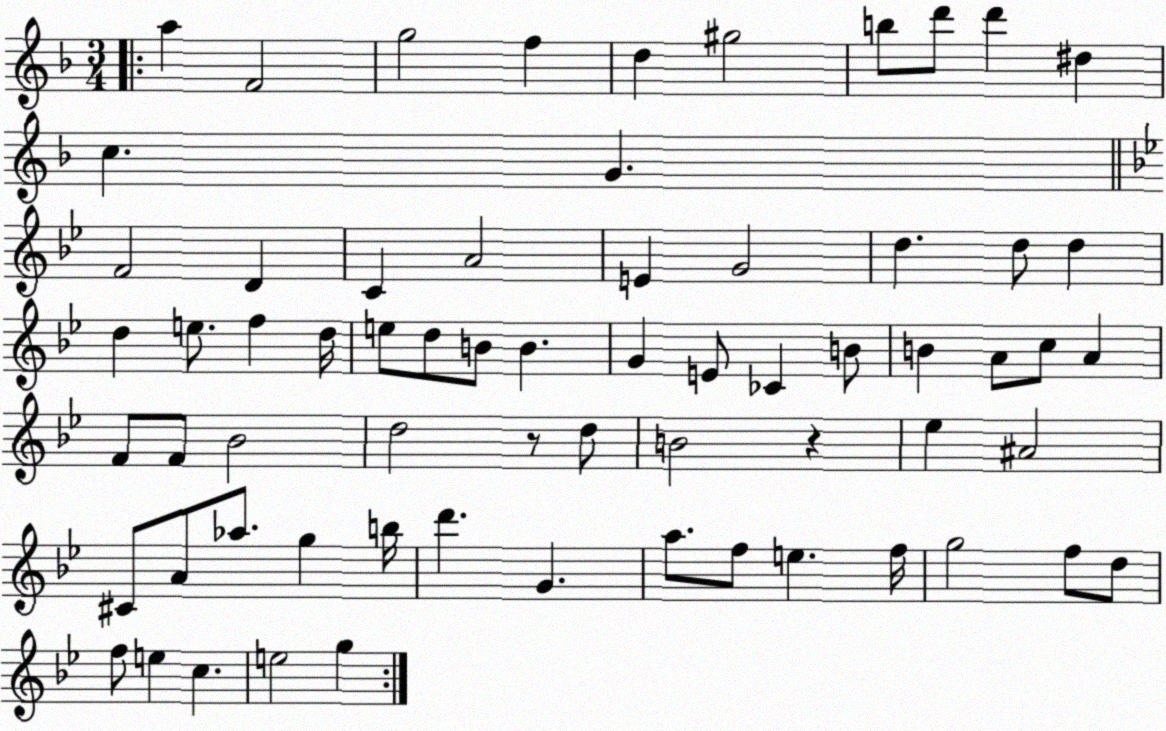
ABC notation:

X:1
T:
M:3/4
L:1/8
K:F
|: a2 F4 | g4 f2 | d2 ^g4 | =b d' d'2 ^d2 |
c3 G3 ||
K:Gm
F4 D2 | C2 A4 | =E2 G4 | d3 d d2 |
d2 =e3/2 f2 d/2 | =e d =B =B3 | G2 =E _C2 =B | =B2 A c A2 |
F F B4 | d4 z d | =B4 z2 | e2 ^A4 |
^C A _a3/2 g2 =b/2 | d'3 G3 | a3/2 f =e3 f/2 | g4 f d |
f =e2 c3 | =e4 g2 :|